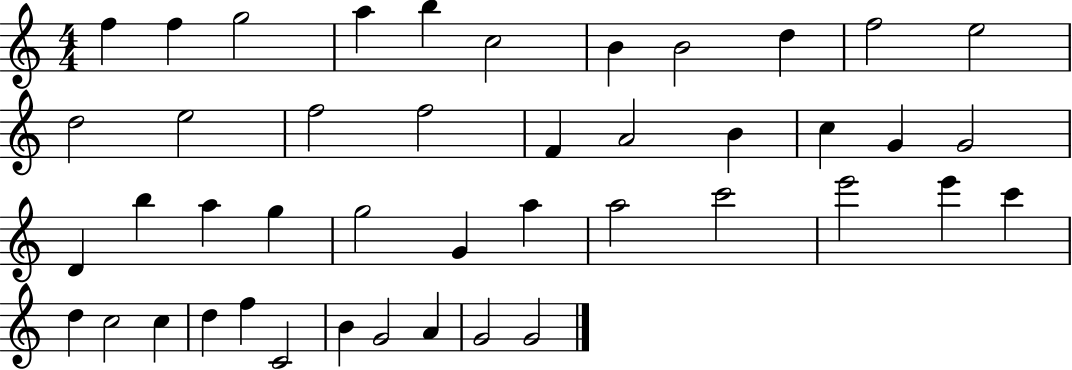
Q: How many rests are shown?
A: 0